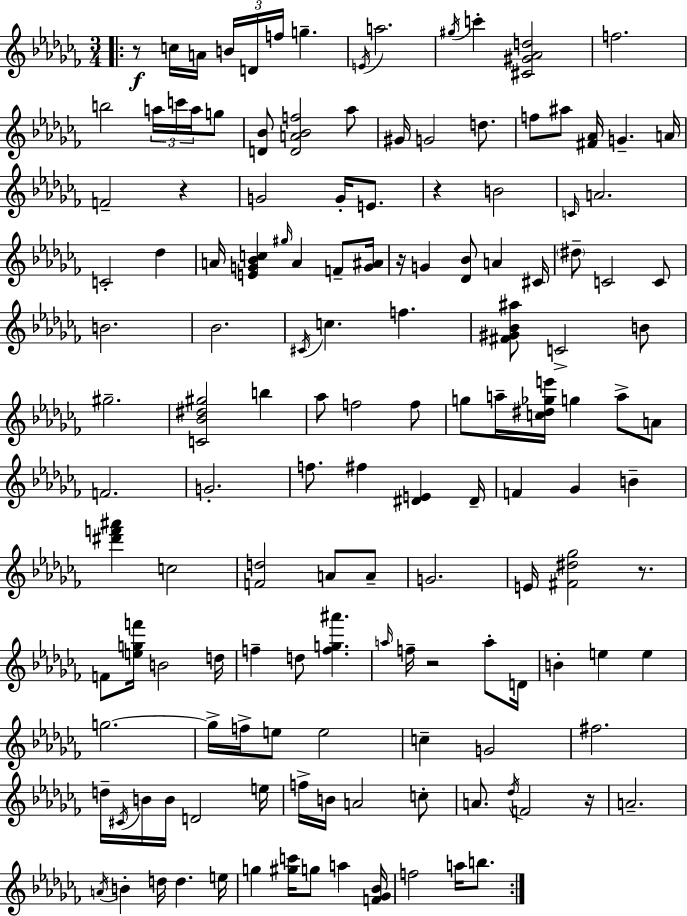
X:1
T:
M:3/4
L:1/8
K:Abm
|: !f!z =c/2 =A/2 (3=B/2 =D/2 =f/2 !tenuto!=g3 | {/=E/2} =a6 | {/^g/2} .=c'2 [^C^GA=d]4 | =f6 |
=b4 (3=a/2 =c'/2 =a/2 =g | [=DB] [=D=AB=f]4 _a | ^G/2 =G4 =d3/2 | =f ^a [^F_A]/2 !tenuto!=G3 =A/2 |
!tenuto!=F4 z2 | =G4 .=G/2 =E3/2 | z2 =B4 | {=C/2} =A6 |
.=C4 d2 | =A/2 [=E=GB=c]2 {^g/2} =A2 !tenuto!=F [=G^A]/2 | z/2 =G2 [DB] =A2 ^C/2 | !tenuto!^d =C4 =C |
=B6 | B6 | {/^C/2} =c3 =f3 | [^F^GB^a] !accent!=C4 =B |
!tenuto!^g6 | [=CB^d^g]4 =b2 | a =f4 =f | =g !tenuto!=a/2 [=c^d_g=e']/2 =g2 !accent!=a =A |
=F6 | .=G6 | =f3/2 ^f2 [^D=E]2 !tenuto!^D/2 | =F2 G2 !tenuto!=B2 |
[^d'=f'^a']2 =c4 | [=F=d]4 =A !tenuto!=A | =G6 | =E/2 [^F^dg]4 z3/2 |
=F [=e=g=f']/2 =B4 =d/2 | !tenuto!=f2 =d [=f=g^a']3 | {=a/2} !tenuto!=f/2 z4 .=a =D/2 | .=B2 =e2 =e2 |
=g6- | !accent!=g/2 !accent!=f/2 =e =e4 | !tenuto!=c2 =G4 | ^f6 |
!tenuto!=d/2 {/^C/2} =B/2 =B/2 =D4 =e/2 | !accent!=f/2 =B/2 =A4 .=c | =A3/2 {/d/2} =F4 z/2 | !tenuto!=A6 |
{/=A/2} .=B2 =d/2 =d3 =e/2 | =g2 [^g=c']/2 =g =a2 [=F_GB]/2 | =f4 =a/2 =b3/2 :|